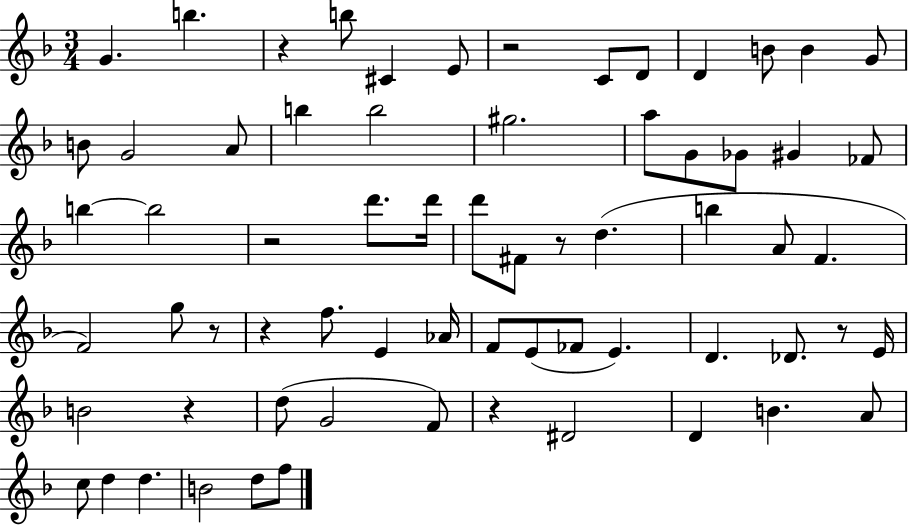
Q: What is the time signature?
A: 3/4